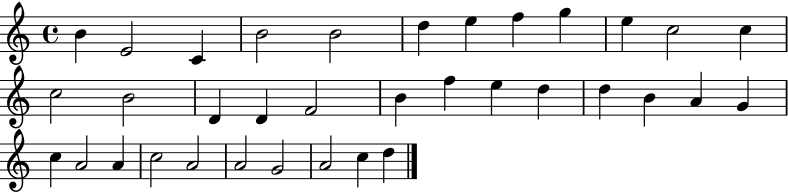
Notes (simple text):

B4/q E4/h C4/q B4/h B4/h D5/q E5/q F5/q G5/q E5/q C5/h C5/q C5/h B4/h D4/q D4/q F4/h B4/q F5/q E5/q D5/q D5/q B4/q A4/q G4/q C5/q A4/h A4/q C5/h A4/h A4/h G4/h A4/h C5/q D5/q